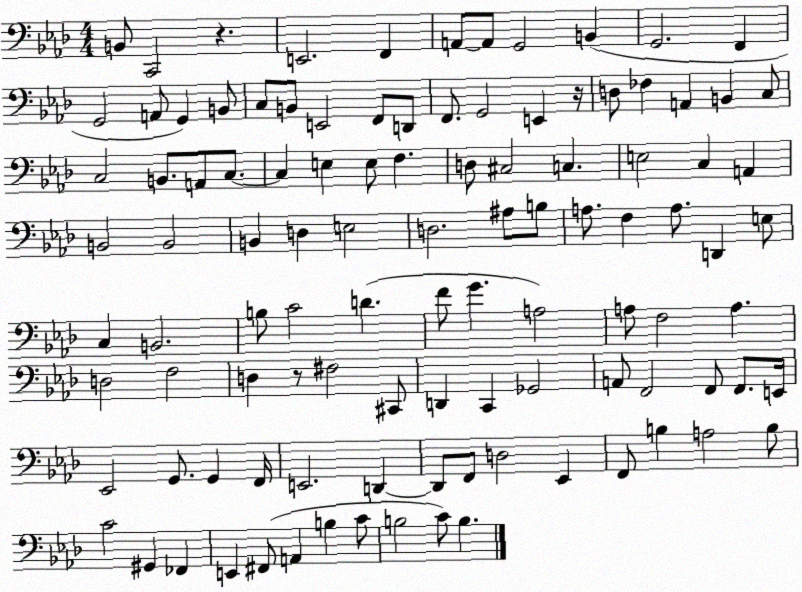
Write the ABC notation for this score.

X:1
T:
M:4/4
L:1/8
K:Ab clef=bass
=B,, C,,4 z3 | =E,,6 F,,2 | =A,,- =A,, G,,4 (=B,,2 | G,,6 F,,2 |
G,,4 =A,, G,,2) =B,, | C, =B,, =E,,4 F,, =D,, | F,,3/2 G,,4 =E,,2 z/2 | =D, _F,2 =A,,2 =B,,2 C, |
C,4 =B,,3/2 =A,, C,3/2- | C,2 =E,2 =E, F,3 | =D, ^C,4 =C,3 | =E,4 C,2 =A,,2 |
=B,,4 =B,,4 | =B,,2 =D,2 =E,4 | =D,6 ^A, =B, | =A,3/2 F,2 =A,3/2 =D,,2 =E, |
C,2 =B,,6 | =B, C4 (=D3 | F G3 =A,4) | =A, F,4 =A,3 |
=D,4 F,4 | =D,2 z ^F,4 ^C,, | =D,,2 C,,2 _G,,4 | =A,, F,,4 F,, F,,3/2 =E,,/2 |
E,,4 G,,3/2 G,,2 F,,/2 | =E,,6 =D,,2- | =D,, F,, =D,4 E,,2 | F,, =B,2 =A,4 =B, |
C4 ^G,,2 _F,,2 | =E,,2 (^F,, =A,,2 =B,2 C | =B,4 C) =B,3 |]